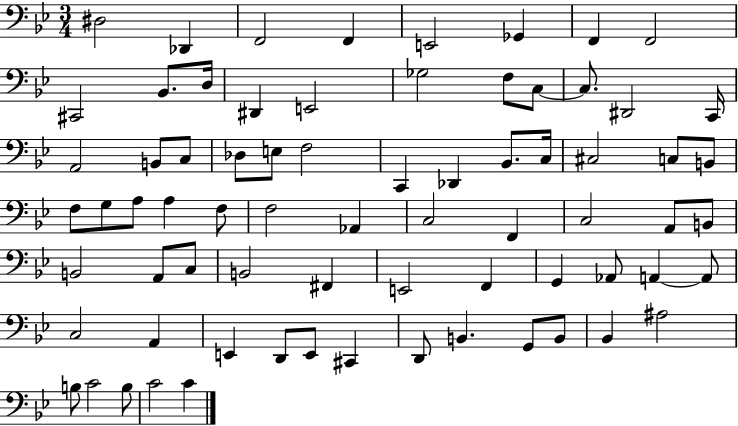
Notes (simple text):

D#3/h Db2/q F2/h F2/q E2/h Gb2/q F2/q F2/h C#2/h Bb2/e. D3/s D#2/q E2/h Gb3/h F3/e C3/e C3/e. D#2/h C2/s A2/h B2/e C3/e Db3/e E3/e F3/h C2/q Db2/q Bb2/e. C3/s C#3/h C3/e B2/e F3/e G3/e A3/e A3/q F3/e F3/h Ab2/q C3/h F2/q C3/h A2/e B2/e B2/h A2/e C3/e B2/h F#2/q E2/h F2/q G2/q Ab2/e A2/q A2/e C3/h A2/q E2/q D2/e E2/e C#2/q D2/e B2/q. G2/e B2/e Bb2/q A#3/h B3/e C4/h B3/e C4/h C4/q